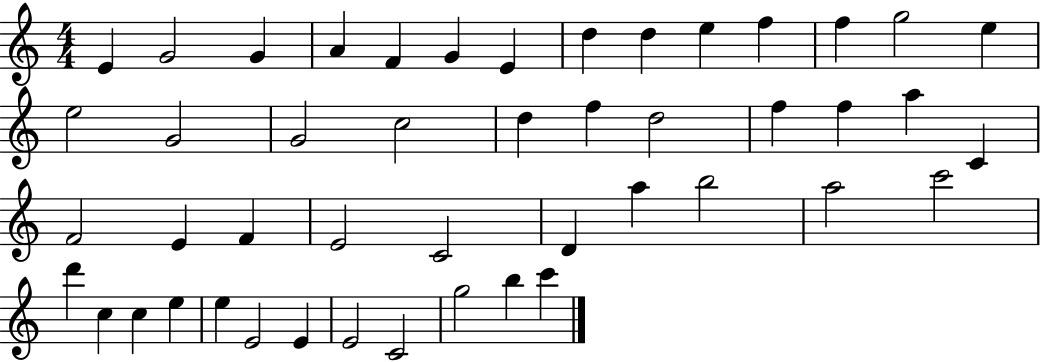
X:1
T:
M:4/4
L:1/8
K:C
E2 G4 G2 | A2 F2 G2 E2 | d2 d2 e2 f2 | f2 g4 e2 |
e4 G4 | G4 c4 | d2 f2 d4 | f2 f2 a2 C2 |
F4 E2 F2 | E4 C4 | D2 a2 b4 | a4 c'4 |
d'2 c2 c2 e2 | e2 E4 E2 | E4 C4 | g4 b2 c'2 |]